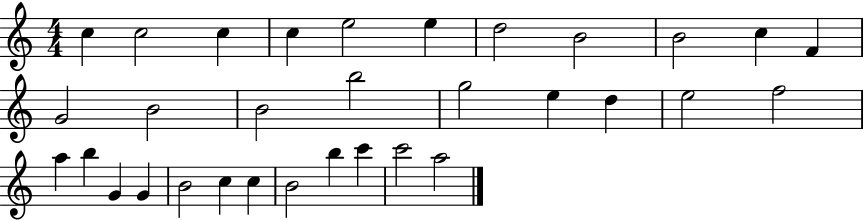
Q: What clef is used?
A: treble